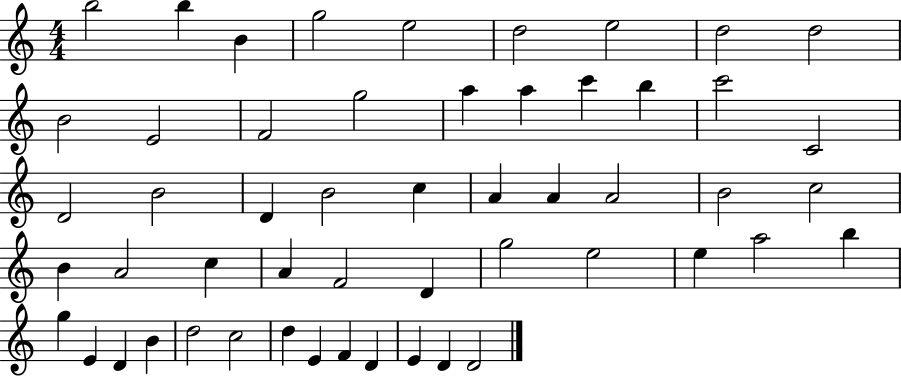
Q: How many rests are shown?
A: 0